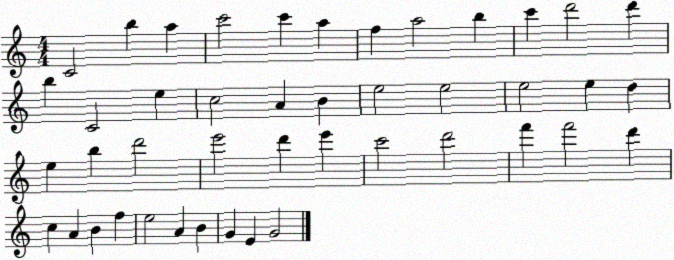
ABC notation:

X:1
T:
M:4/4
L:1/8
K:C
C4 b2 a2 | c'4 c'2 a2 | f2 a4 b2 | c'2 d'4 d'2 |
b2 C4 e2 | c4 A2 B2 | e4 e4 | e4 e2 d2 |
e2 b2 d'4 | e'4 d'2 e'2 | c'4 d'4 | f'2 f'4 d'2 |
c2 A2 B2 f2 | e4 A2 B2 | G2 E2 G4 |]